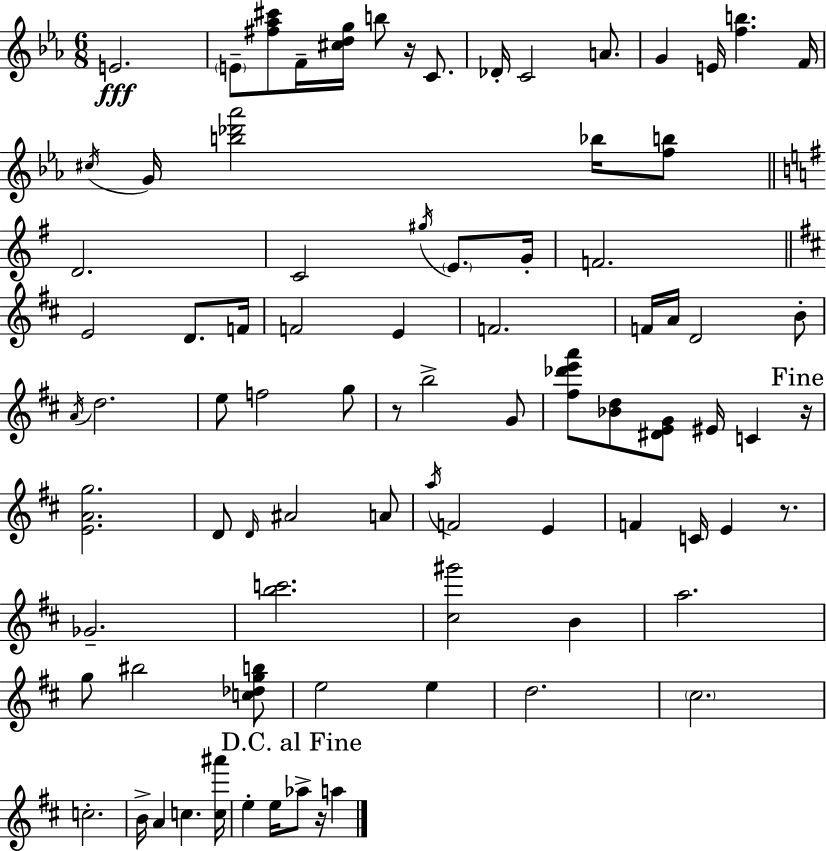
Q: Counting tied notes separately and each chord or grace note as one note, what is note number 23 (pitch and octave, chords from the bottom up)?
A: E4